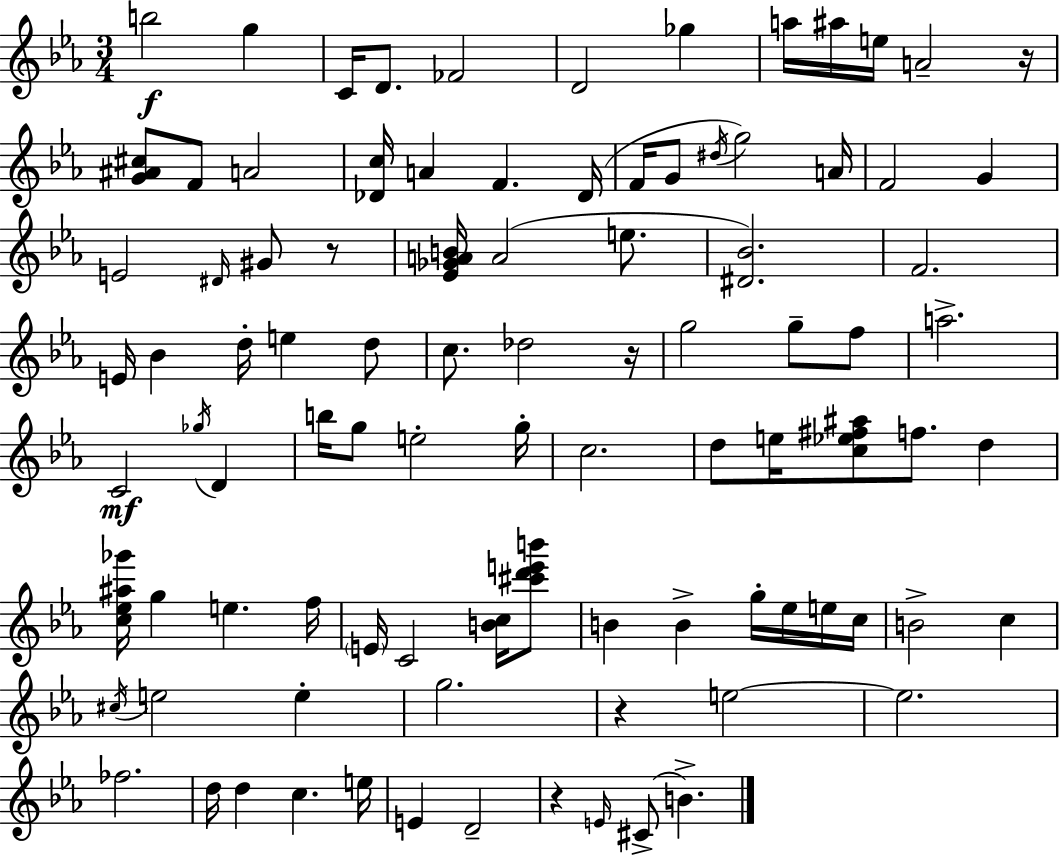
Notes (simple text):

B5/h G5/q C4/s D4/e. Fb4/h D4/h Gb5/q A5/s A#5/s E5/s A4/h R/s [G4,A#4,C#5]/e F4/e A4/h [Db4,C5]/s A4/q F4/q. Db4/s F4/s G4/e {D#5/s} G5/h A4/s F4/h G4/q E4/h {D#4/s} G#4/e R/e [Eb4,Gb4,A4,B4]/s A4/h E5/e. [D#4,Bb4]/h. F4/h. E4/s Bb4/q D5/s E5/q D5/e C5/e. Db5/h R/s G5/h G5/e F5/e A5/h. C4/h {Gb5/s} D4/q B5/s G5/e E5/h G5/s C5/h. D5/e E5/s [C5,Eb5,F#5,A#5]/e F5/e. D5/q [C5,Eb5,A#5,Gb6]/s G5/q E5/q. F5/s E4/s C4/h [B4,C5]/s [C#6,D6,E6,B6]/e B4/q B4/q G5/s Eb5/s E5/s C5/s B4/h C5/q {C#5/s} E5/h E5/q G5/h. R/q E5/h E5/h. Fb5/h. D5/s D5/q C5/q. E5/s E4/q D4/h R/q {E4/s} C#4/e B4/q.